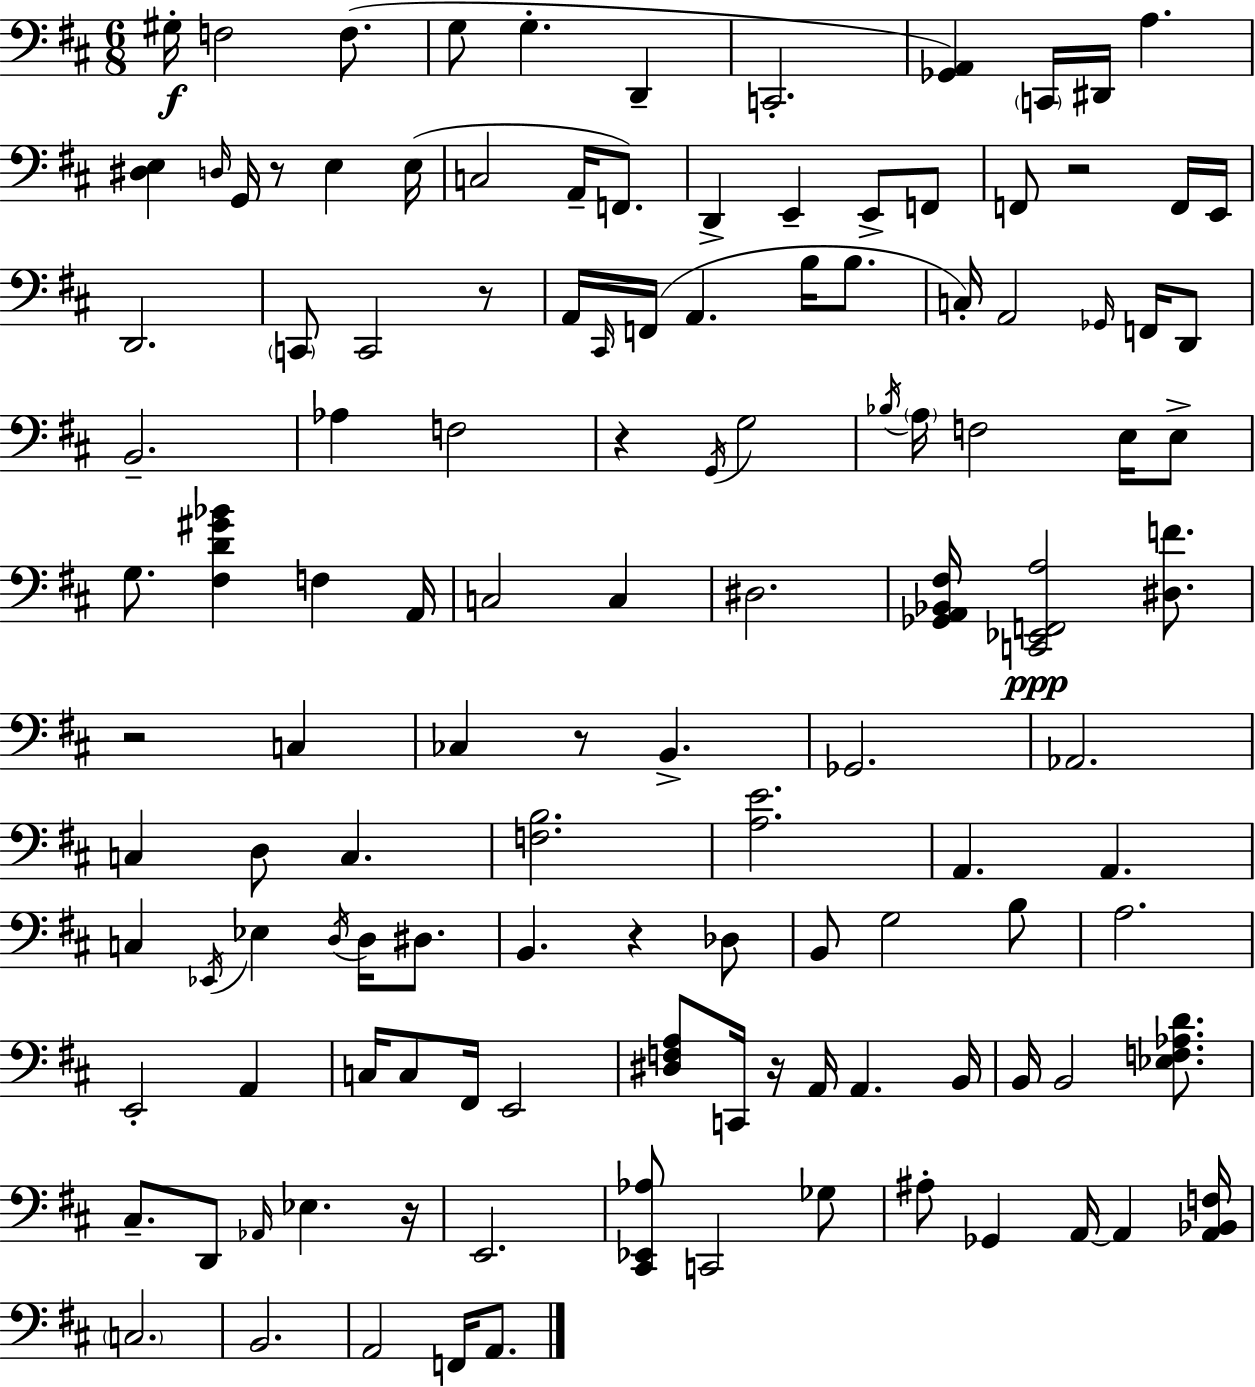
G#3/s F3/h F3/e. G3/e G3/q. D2/q C2/h. [Gb2,A2]/q C2/s D#2/s A3/q. [D#3,E3]/q {D3/s} G2/s R/e E3/q E3/s C3/h A2/s F2/e. D2/q E2/q E2/e F2/e F2/e R/h F2/s E2/s D2/h. C2/e C2/h R/e A2/s {C#2/s} F2/s A2/q. B3/s B3/e. C3/s A2/h {Gb2/s} F2/s D2/e B2/h. Ab3/q F3/h R/q {G2/s} G3/h {Bb3/s} A3/s F3/h E3/s E3/e G3/e. [F#3,D4,G#4,Bb4]/q F3/q A2/s C3/h C3/q D#3/h. [Gb2,A2,Bb2,F#3]/s [C2,Eb2,F2,A3]/h [D#3,F4]/e. R/h C3/q Cb3/q R/e B2/q. Gb2/h. Ab2/h. C3/q D3/e C3/q. [F3,B3]/h. [A3,E4]/h. A2/q. A2/q. C3/q {Eb2/s} Eb3/q {D3/s} D3/s D#3/e. B2/q. R/q Db3/e B2/e G3/h B3/e A3/h. E2/h A2/q C3/s C3/e F#2/s E2/h [D#3,F3,A3]/e C2/s R/s A2/s A2/q. B2/s B2/s B2/h [Eb3,F3,Ab3,D4]/e. C#3/e. D2/e {Ab2/s} Eb3/q. R/s E2/h. [C#2,Eb2,Ab3]/e C2/h Gb3/e A#3/e Gb2/q A2/s A2/q [A2,Bb2,F3]/s C3/h. B2/h. A2/h F2/s A2/e.